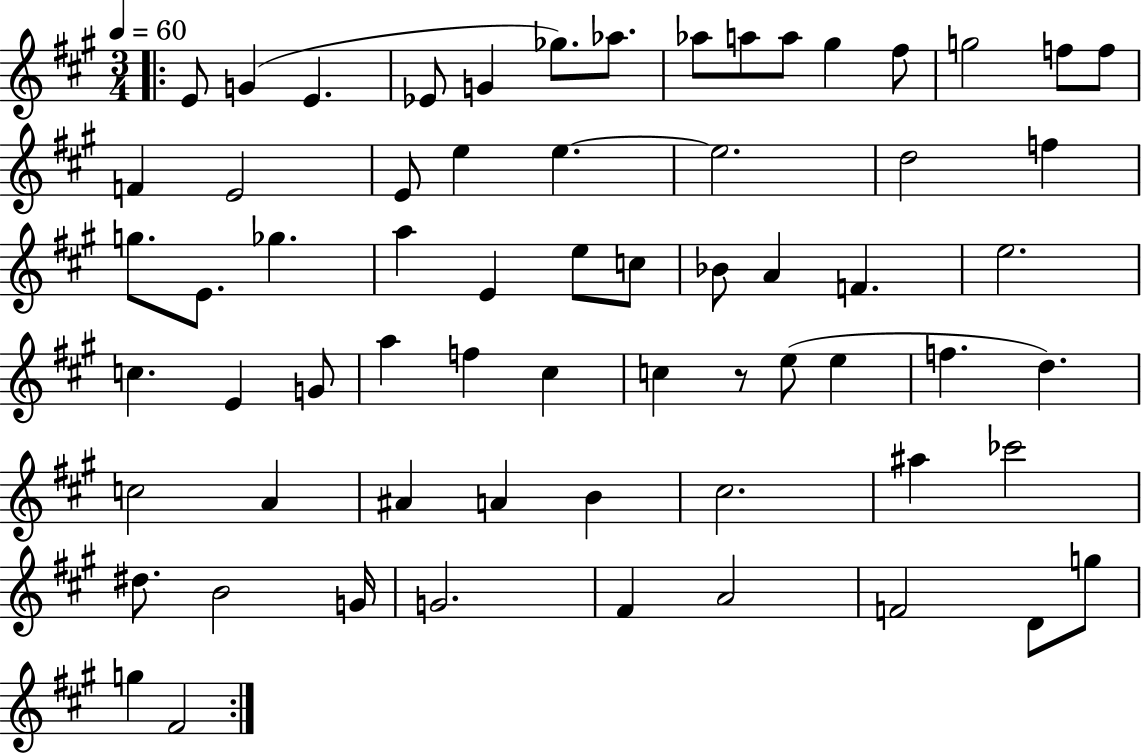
X:1
T:
M:3/4
L:1/8
Q:1/4=60
K:A
|: E (=G2 E3 | _E =G2 _g3/2) _a3/2 | _a =a =a g2 f | =g4 =f =f |
=F2 E4 | E e2 e3- | e6 | d4 =f2 |
=g3/2 E3/2 _g3 | a2 E2 e =c | _B A2 =F3 | e6 |
=c3 E2 =G | a2 =f2 c2 | =c2 z (e e2 | =f3 d3) |
=c4 A2 | ^A2 =A2 B2 | c6 | ^a2 _c'4 |
^d3/2 B4 =G/2 | =G6 | F2 A4 | =F4 D =g |
=g2 F4 :|